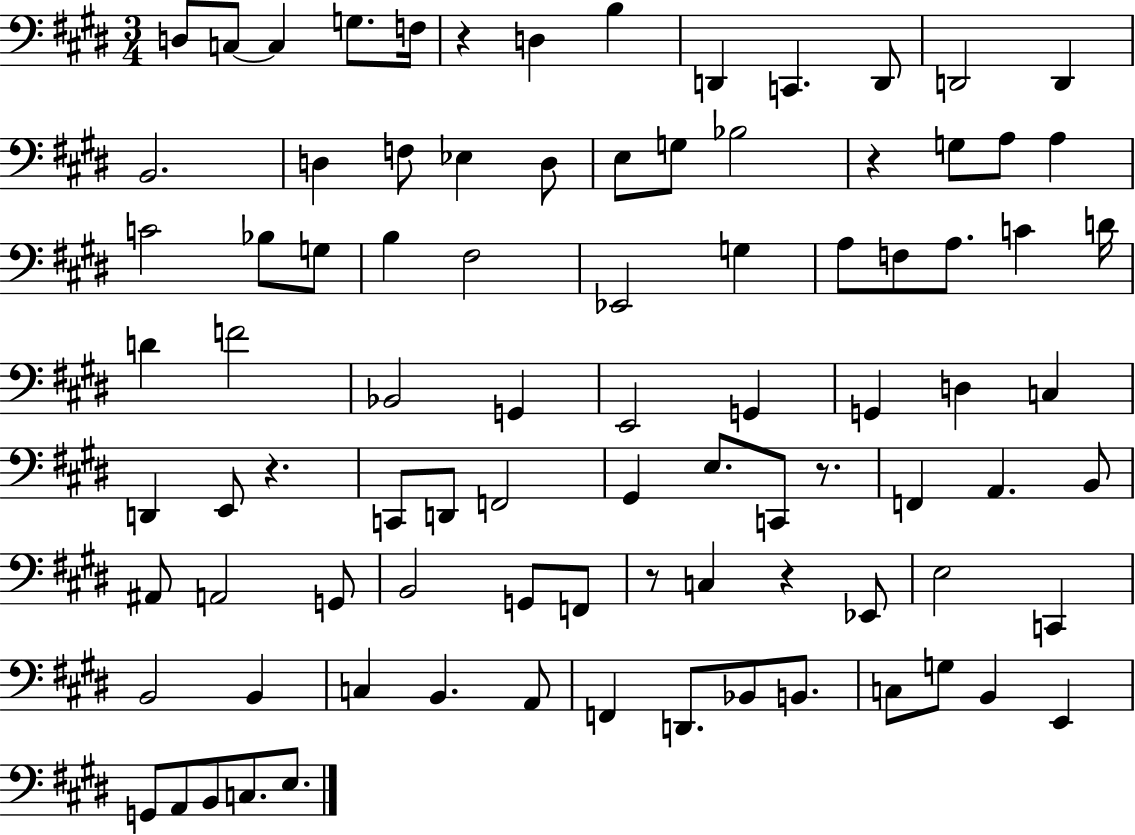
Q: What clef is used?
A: bass